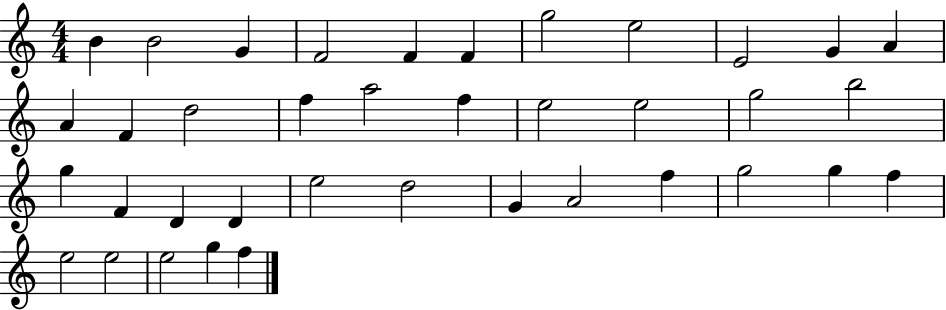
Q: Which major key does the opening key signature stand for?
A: C major